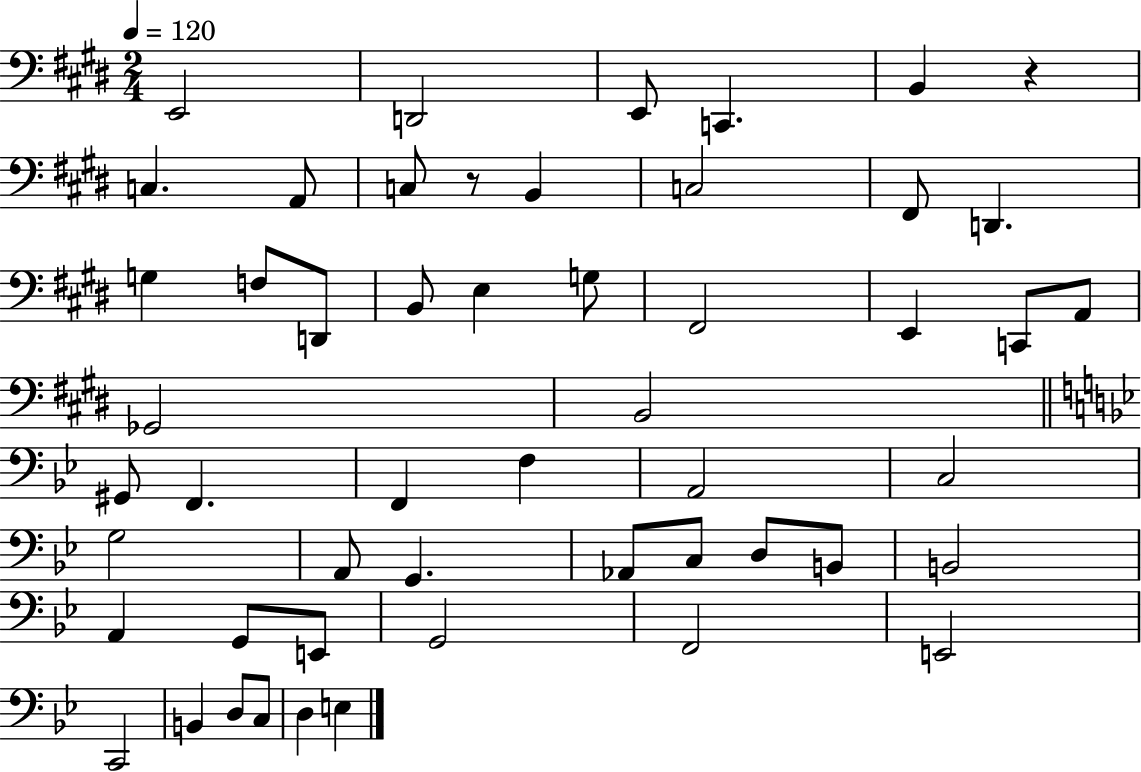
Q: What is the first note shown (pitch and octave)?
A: E2